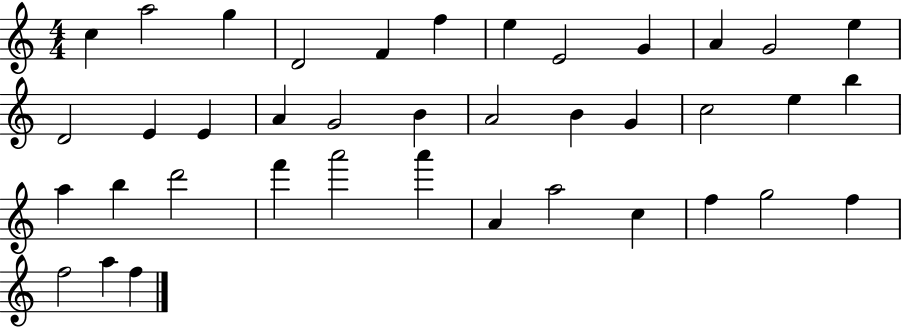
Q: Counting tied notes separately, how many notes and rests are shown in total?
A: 39